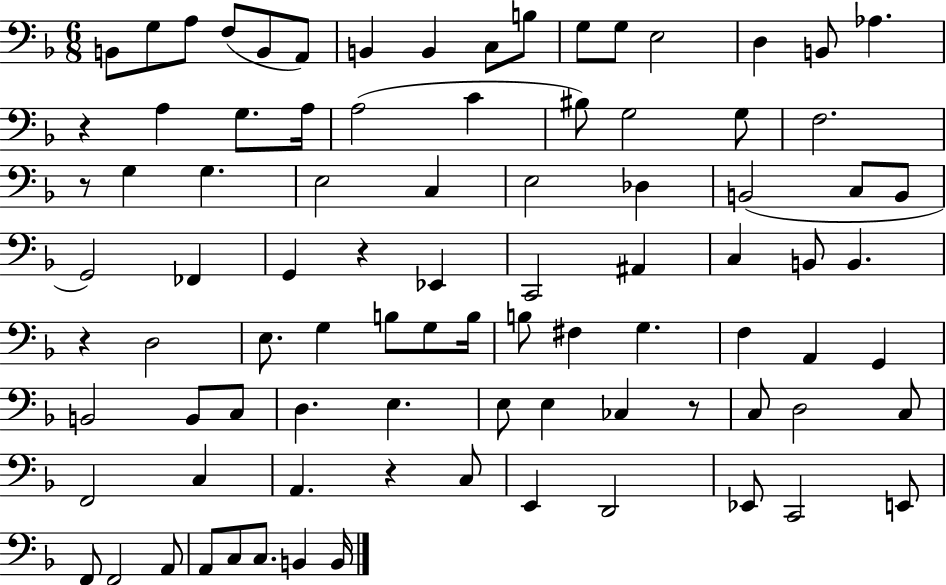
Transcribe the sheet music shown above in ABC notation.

X:1
T:
M:6/8
L:1/8
K:F clef=bass
=B,, G, A, (F, =B,, A,,) | =B,,2 =B,,2 C, =B, | G, G, E,4 | D,2 =B,, _A,3 |
z2 A,2 G,3/2 A,/2 | (A,4 C2 | ^B,) G,4 G, | F,6 |
z G,2 G,3 | E,4 C,2 | E,4 _D,2 | (=B,,4 C, =B,, |
G,,4) _F,,2 | G,,2 z2 _E,,2 | C,,4 ^A,,2 | C,2 =B,, =B,,3 |
z2 D,4 | E,3/2 G,2 =B, G, =B,/2 | =B, ^F,2 G,3 | F,2 A,,2 G,,2 |
=B,,4 =B,, C, | D,3 E,3 | E, E,2 _C,2 z | C, D,4 C, |
F,,4 C,2 | A,,3 z2 C, | E,,2 D,,4 | _E,, C,,4 =E,, |
F,, F,,4 A,, | A,, C, C,3/2 =B,,2 =B,,/2 |]